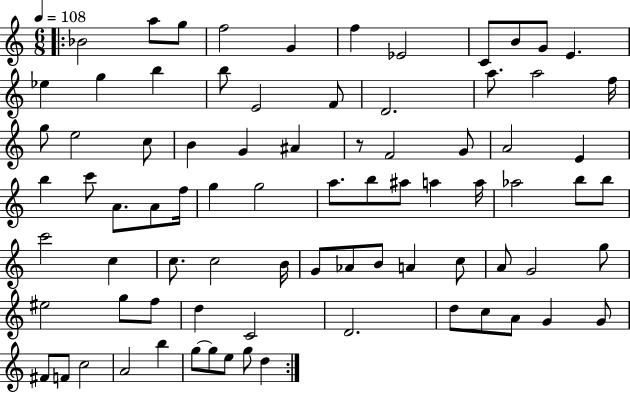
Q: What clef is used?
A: treble